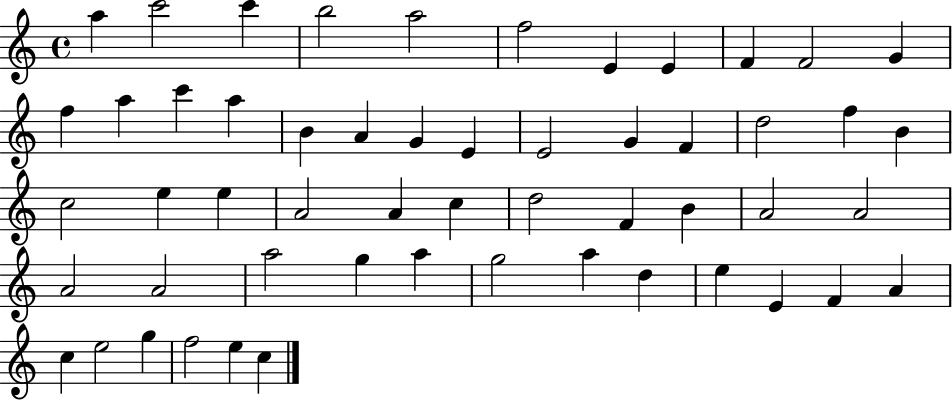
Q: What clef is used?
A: treble